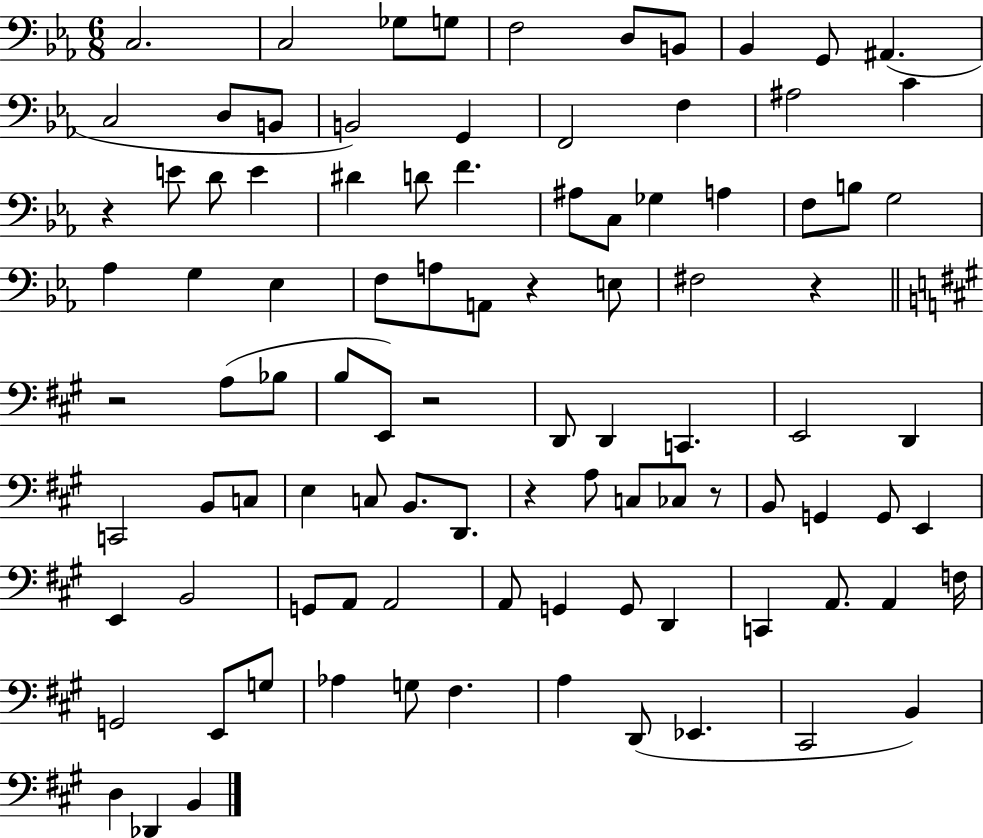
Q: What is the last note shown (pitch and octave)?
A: B2